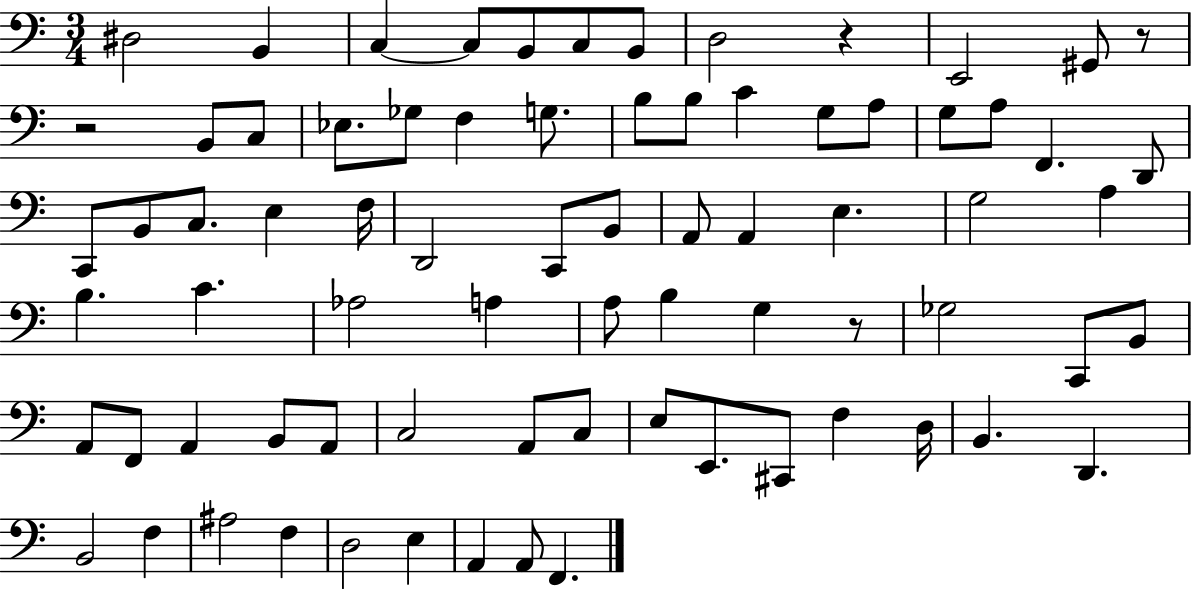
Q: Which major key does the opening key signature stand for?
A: C major